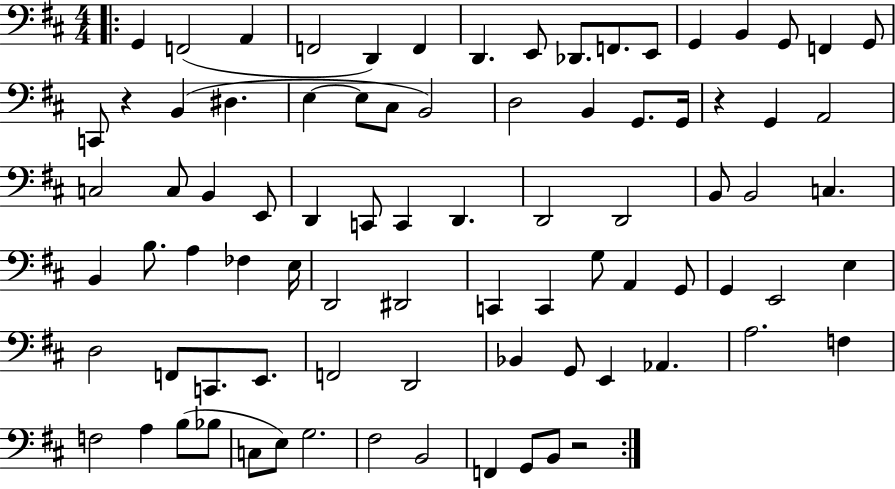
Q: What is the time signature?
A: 4/4